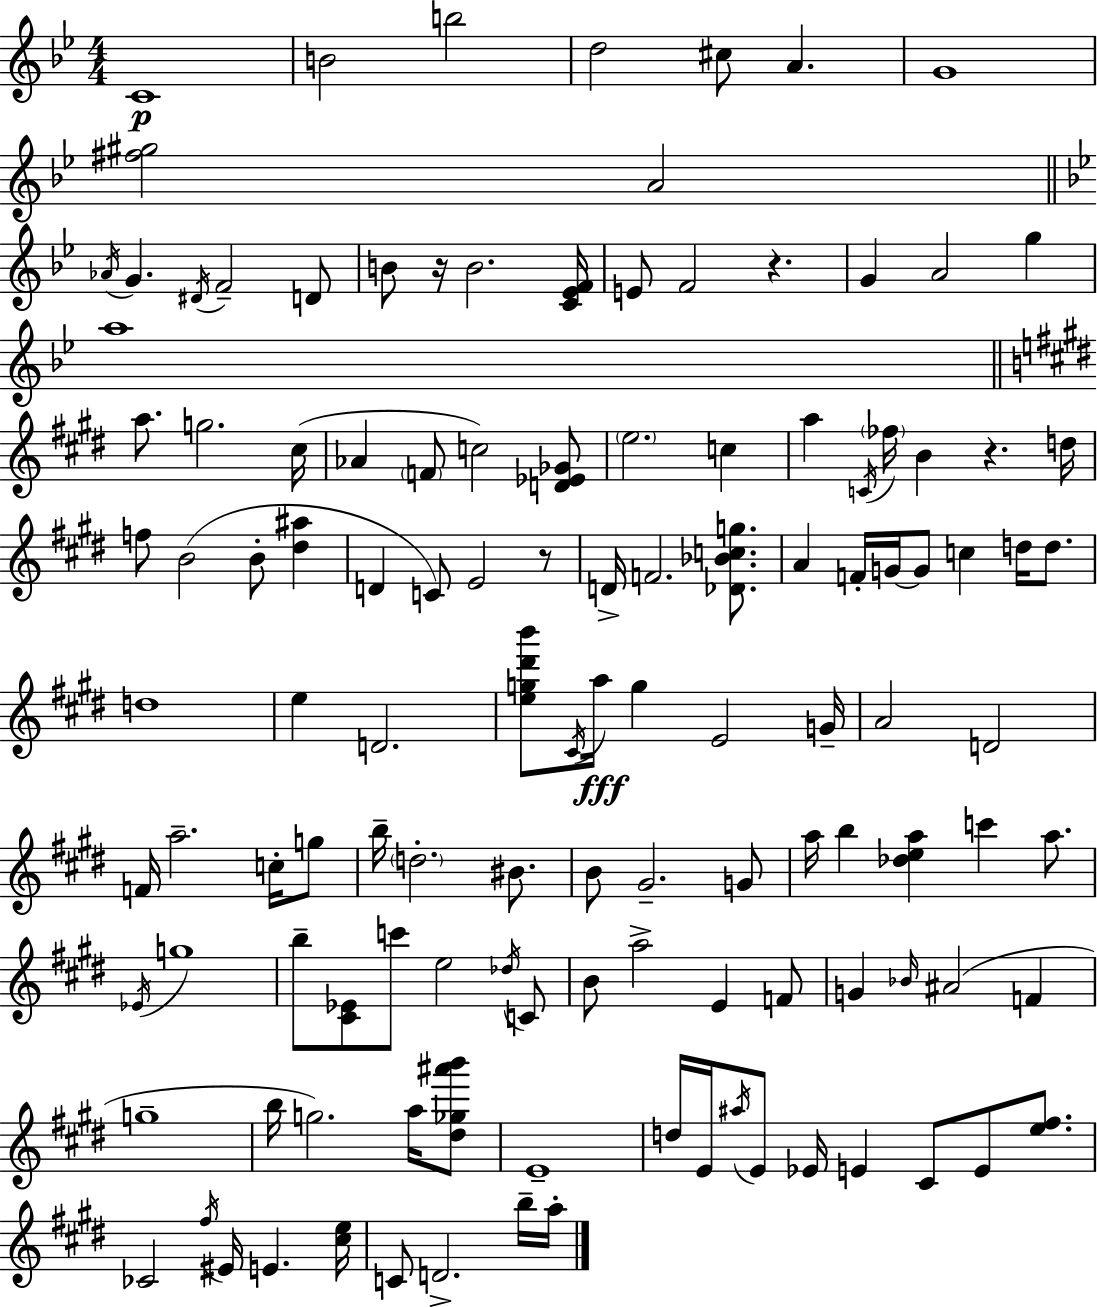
C4/w B4/h B5/h D5/h C#5/e A4/q. G4/w [F#5,G#5]/h A4/h {Ab4/s} G4/q. {D#4/s} F4/h D4/e B4/e R/s B4/h. [C4,Eb4,F4]/s E4/e F4/h R/q. G4/q A4/h G5/q A5/w A5/e. G5/h. C#5/s Ab4/q F4/e C5/h [D4,Eb4,Gb4]/e E5/h. C5/q A5/q {C4/s} Fb5/s B4/q R/q. D5/s F5/e B4/h B4/e [D#5,A#5]/q D4/q C4/e E4/h R/e D4/s F4/h. [Db4,Bb4,C5,G5]/e. A4/q F4/s G4/s G4/e C5/q D5/s D5/e. D5/w E5/q D4/h. [E5,G5,D#6,B6]/e {C#4/s} A5/s G5/q E4/h G4/s A4/h D4/h F4/s A5/h. C5/s G5/e B5/s D5/h. B#4/e. B4/e G#4/h. G4/e A5/s B5/q [Db5,E5,A5]/q C6/q A5/e. {Eb4/s} G5/w B5/e [C#4,Eb4]/e C6/e E5/h {Db5/s} C4/e B4/e A5/h E4/q F4/e G4/q {Bb4/s} A#4/h F4/q G5/w B5/s G5/h. A5/s [D#5,Gb5,A#6,B6]/e E4/w D5/s E4/s {A#5/s} E4/e Eb4/s E4/q C#4/e E4/e [E5,F#5]/e. Cb4/h {F#5/s} E#4/s E4/q. [C#5,E5]/s C4/e D4/h. B5/s A5/s